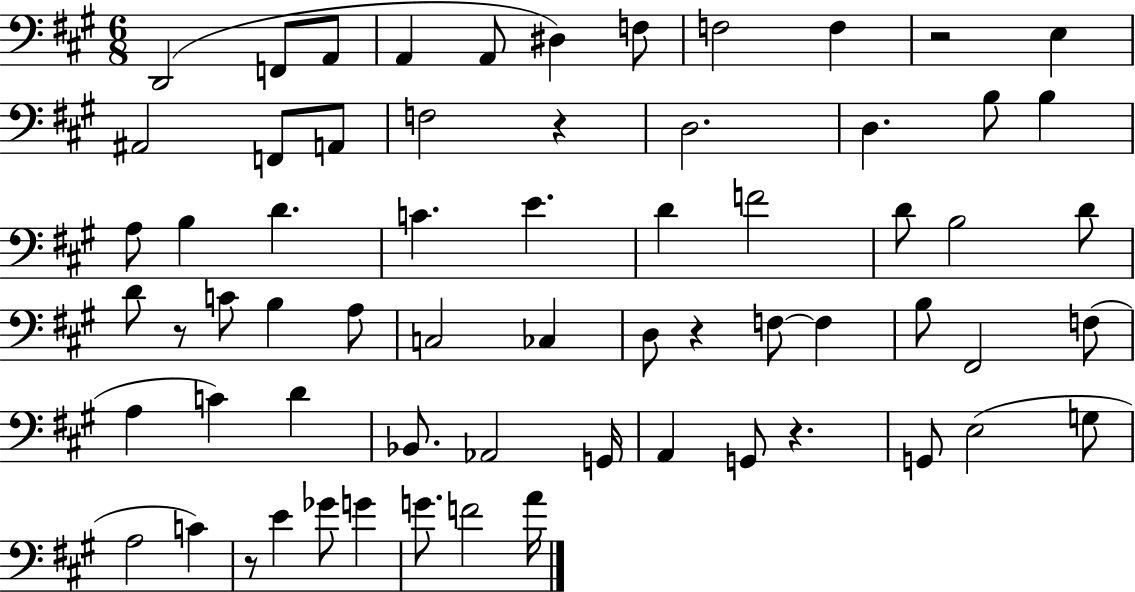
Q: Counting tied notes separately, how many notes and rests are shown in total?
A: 65